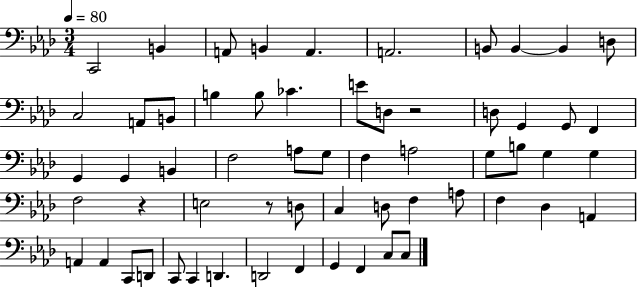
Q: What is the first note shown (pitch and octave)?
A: C2